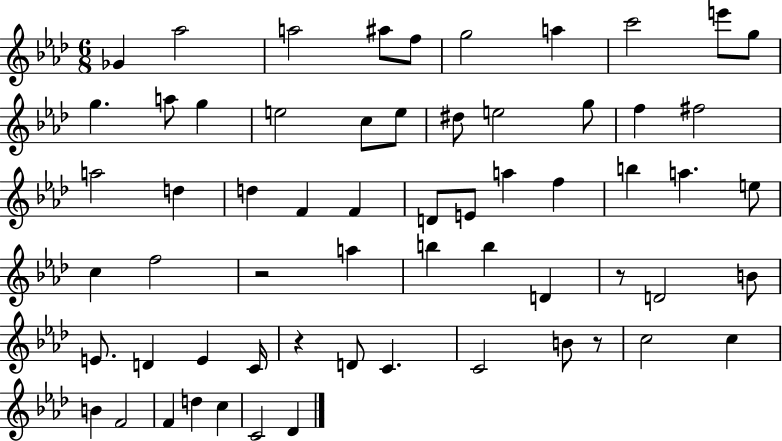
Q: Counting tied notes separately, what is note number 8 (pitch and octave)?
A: C6